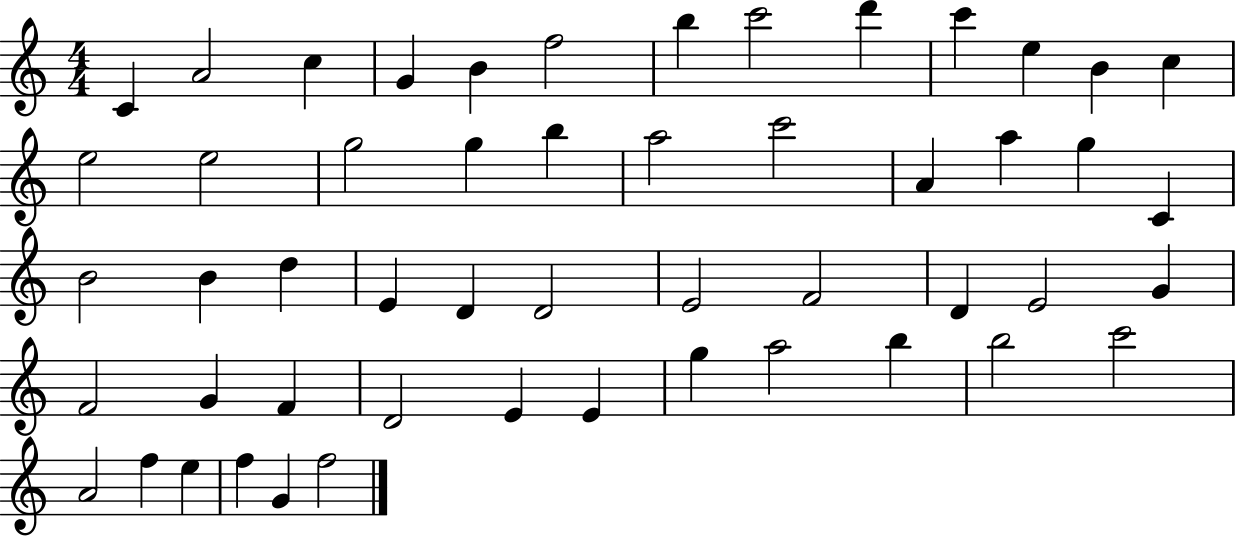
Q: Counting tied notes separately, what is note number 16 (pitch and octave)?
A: G5